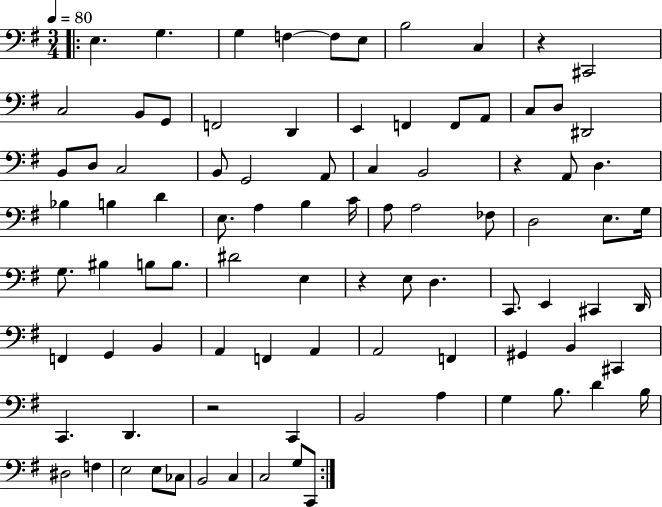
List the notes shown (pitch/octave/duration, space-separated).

E3/q. G3/q. G3/q F3/q F3/e E3/e B3/h C3/q R/q C#2/h C3/h B2/e G2/e F2/h D2/q E2/q F2/q F2/e A2/e C3/e D3/e D#2/h B2/e D3/e C3/h B2/e G2/h A2/e C3/q B2/h R/q A2/e D3/q. Bb3/q B3/q D4/q E3/e. A3/q B3/q C4/s A3/e A3/h Fb3/e D3/h E3/e. G3/s G3/e. B#3/q B3/e B3/e. D#4/h E3/q R/q E3/e D3/q. C2/e. E2/q C#2/q D2/s F2/q G2/q B2/q A2/q F2/q A2/q A2/h F2/q G#2/q B2/q C#2/q C2/q. D2/q. R/h C2/q B2/h A3/q G3/q B3/e. D4/q B3/s D#3/h F3/q E3/h E3/e Cb3/e B2/h C3/q C3/h G3/e C2/e